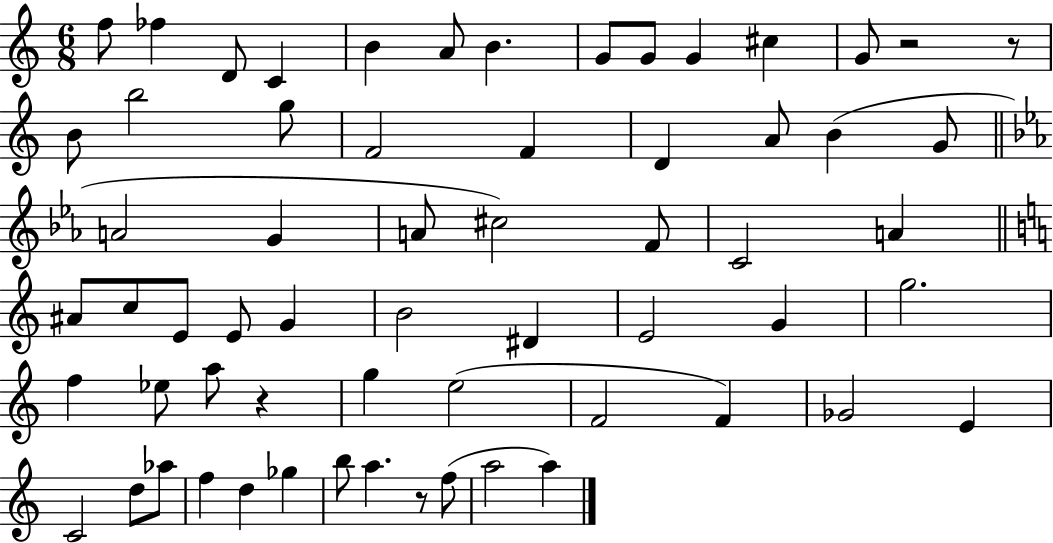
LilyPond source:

{
  \clef treble
  \numericTimeSignature
  \time 6/8
  \key c \major
  f''8 fes''4 d'8 c'4 | b'4 a'8 b'4. | g'8 g'8 g'4 cis''4 | g'8 r2 r8 | \break b'8 b''2 g''8 | f'2 f'4 | d'4 a'8 b'4( g'8 | \bar "||" \break \key c \minor a'2 g'4 | a'8 cis''2) f'8 | c'2 a'4 | \bar "||" \break \key c \major ais'8 c''8 e'8 e'8 g'4 | b'2 dis'4 | e'2 g'4 | g''2. | \break f''4 ees''8 a''8 r4 | g''4 e''2( | f'2 f'4) | ges'2 e'4 | \break c'2 d''8 aes''8 | f''4 d''4 ges''4 | b''8 a''4. r8 f''8( | a''2 a''4) | \break \bar "|."
}